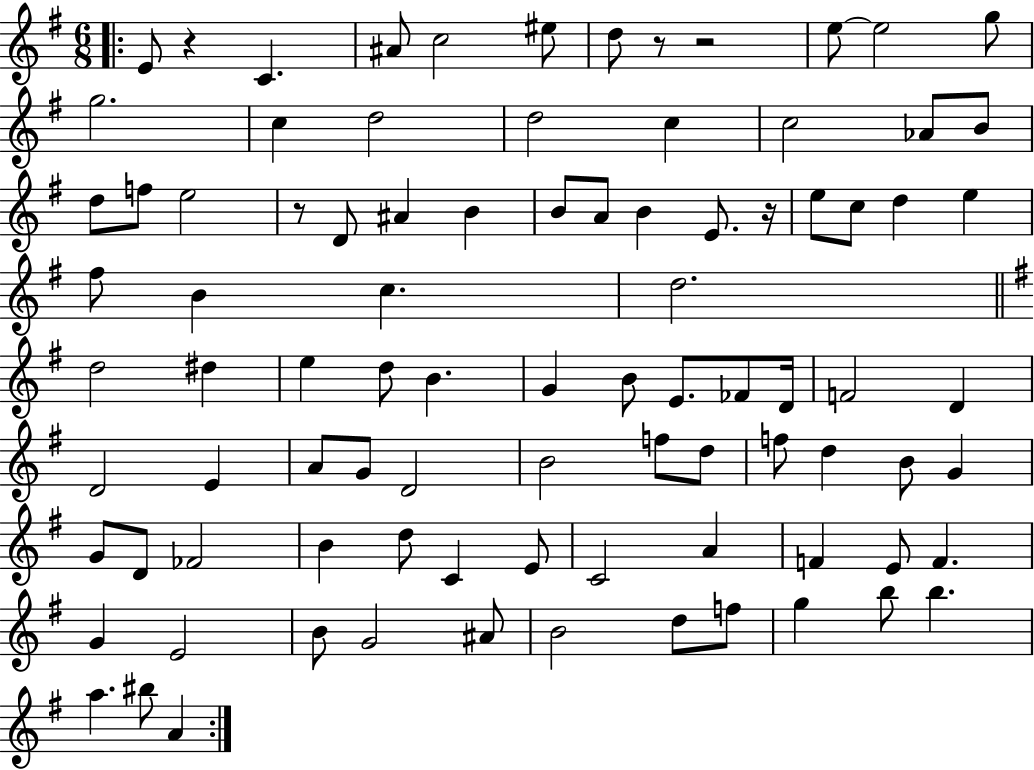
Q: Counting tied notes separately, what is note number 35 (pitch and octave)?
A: D5